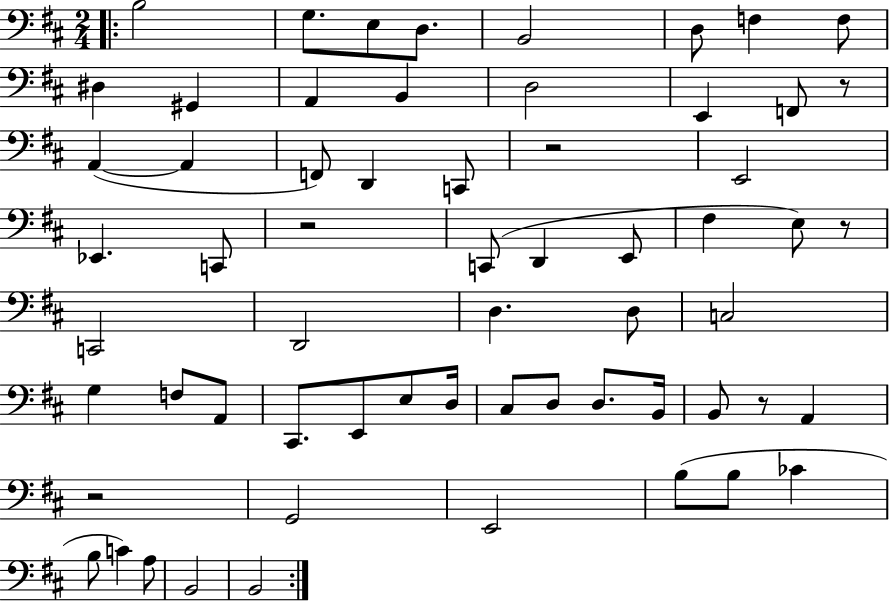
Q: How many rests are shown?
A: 6